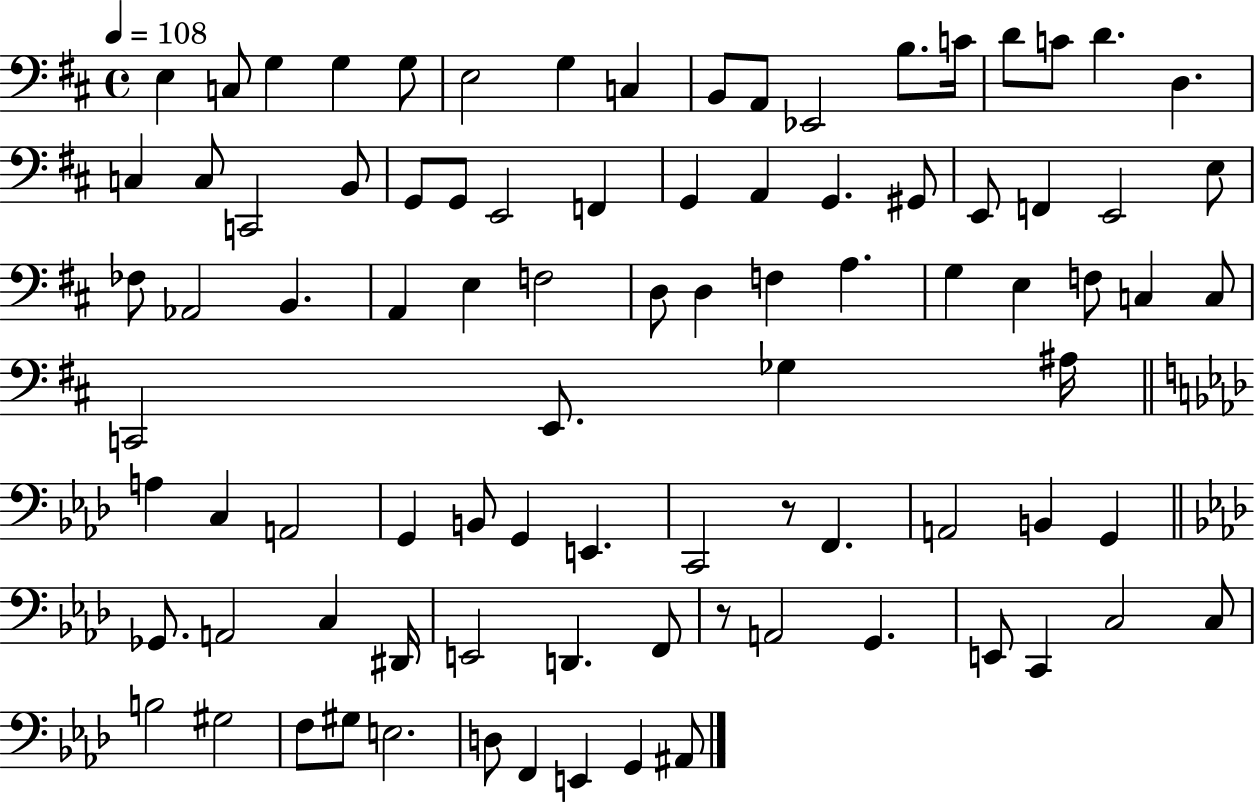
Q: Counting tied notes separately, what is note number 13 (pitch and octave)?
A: C4